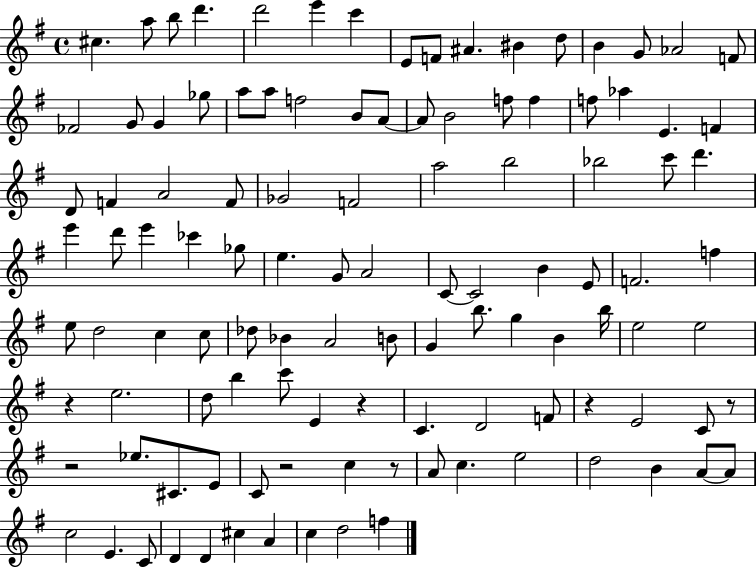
X:1
T:
M:C
L:1/8
K:G
^c3 a b d'3 | d'4 e'2 c'2 | E =F ^A3 ^B2 d | B2 G _A4 =F |
_F4 G G2 _g | a a =f4 B A- | A B4 =f =f2 | =f _a2 E3 =F2 |
D =F2 A4 =F | _G4 =F4 | a4 b4 | _b4 c' d'3 |
e'2 d' e'2 _c'2 _g | e3 G A4 | C- C4 B2 E | =F6 =f2 |
e d4 c2 c | _d _B2 A4 =B | G2 b3/2 g2 B2 b/2 | e4 e4 |
z2 e6 | d b2 c' E2 z2 | C3 D4 =F | z2 E4 C z |
z4 _e3/2 ^C3/2 =E | C z4 c2 z | A c3 e4 | d4 B2 A- A |
c4 E3 C | D2 D2 ^c2 A2 | c2 d4 =f2 |]